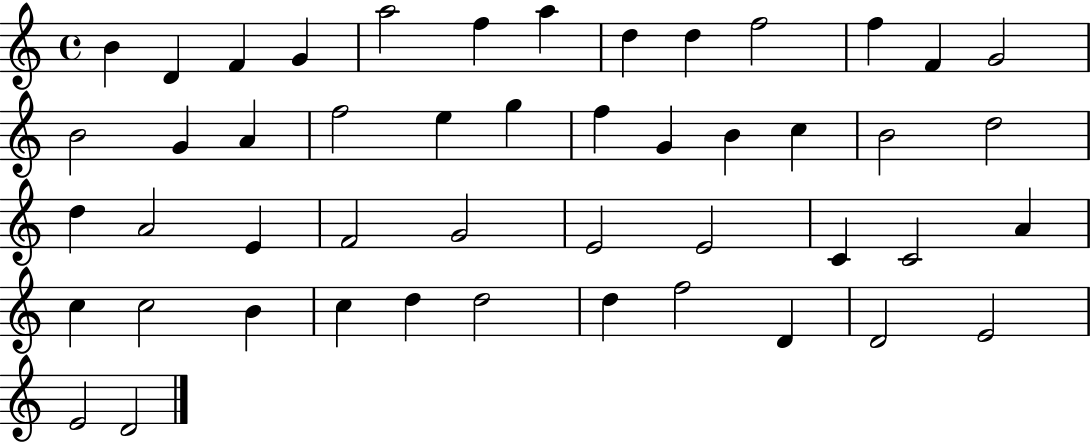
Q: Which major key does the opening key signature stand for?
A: C major